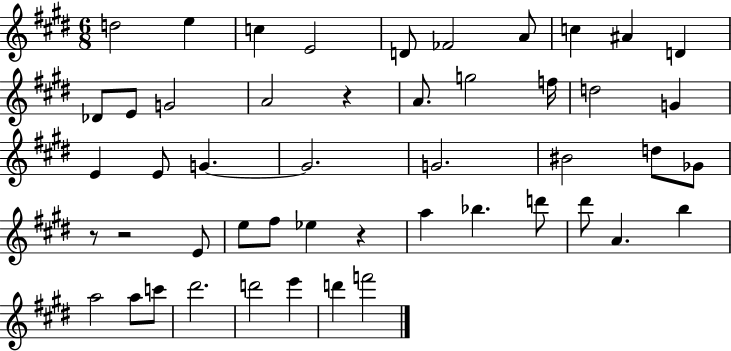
X:1
T:
M:6/8
L:1/8
K:E
=d4 e2 | =c2 E4 | =D _F4 A | =c2 ^A2 =D2 |
_D E =G4 | A4 z2 | A3/2 =g4 =f/2 | =d4 =G2 |
E2 E =G3- | =G6 | =G6 | ^B4 =d _G |
z z4 E | e f _e2 z2 | a2 _b3 =d' | d' A3 b2 |
a4 a =c' | d'6 | =d'4 e'2 | =d'2 =f'4 |]